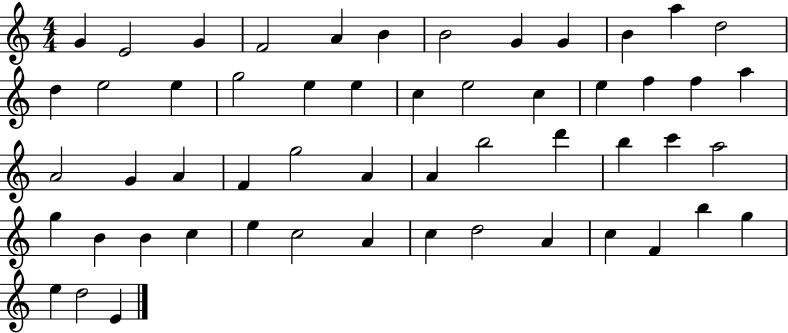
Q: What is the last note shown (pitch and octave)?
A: E4